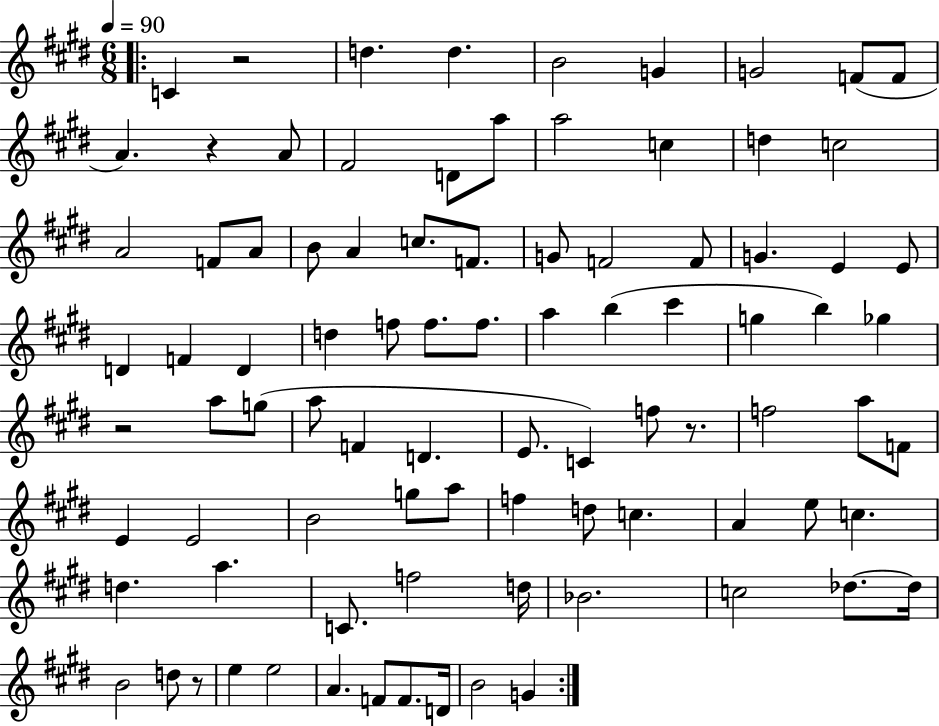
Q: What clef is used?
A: treble